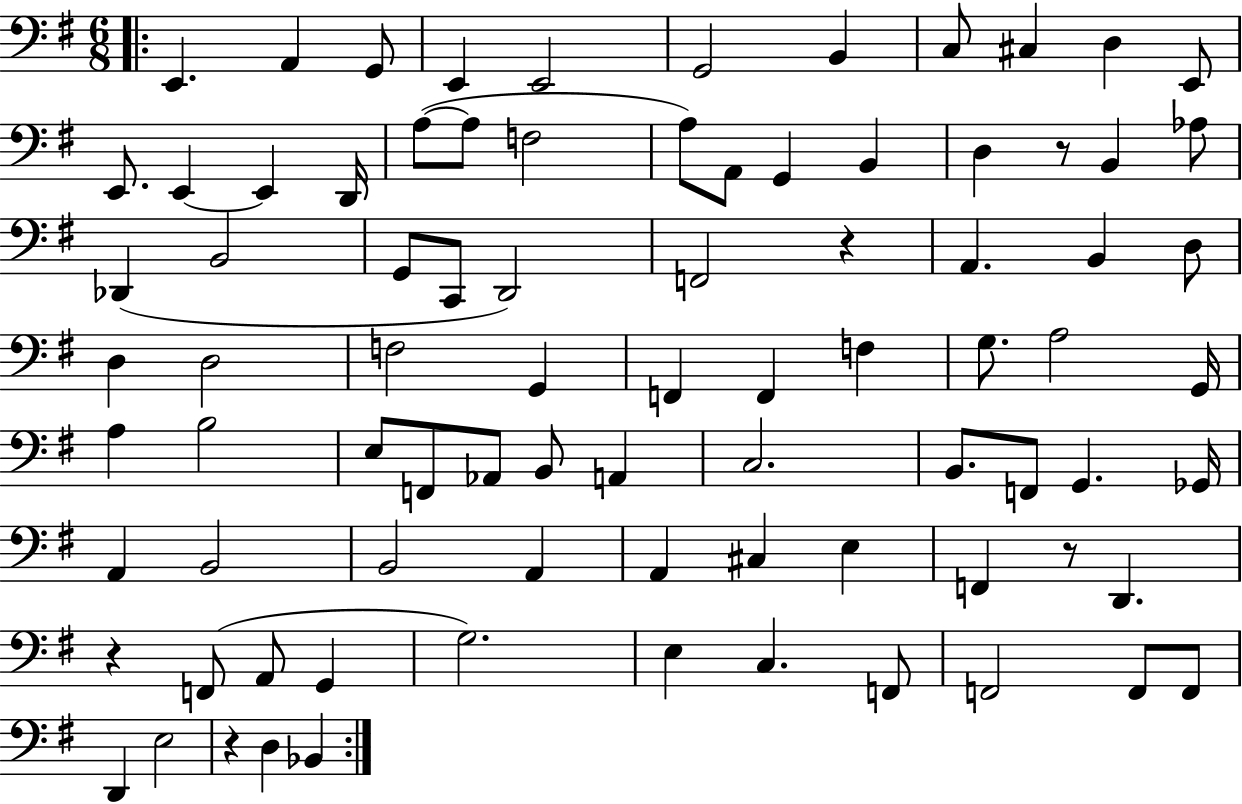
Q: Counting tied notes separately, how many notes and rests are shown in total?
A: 84